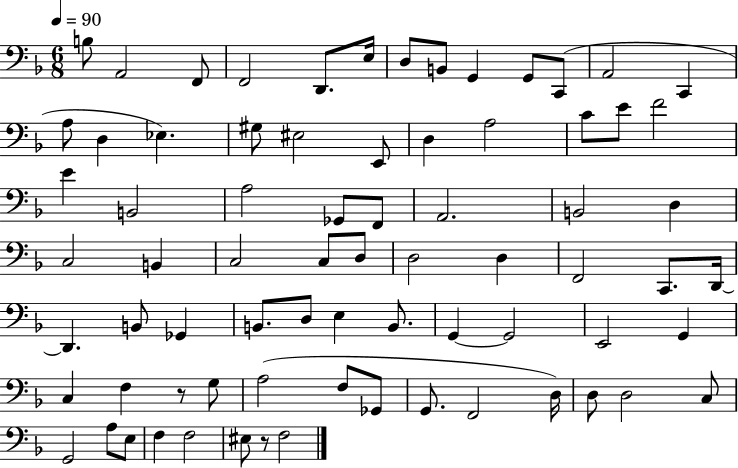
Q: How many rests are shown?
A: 2